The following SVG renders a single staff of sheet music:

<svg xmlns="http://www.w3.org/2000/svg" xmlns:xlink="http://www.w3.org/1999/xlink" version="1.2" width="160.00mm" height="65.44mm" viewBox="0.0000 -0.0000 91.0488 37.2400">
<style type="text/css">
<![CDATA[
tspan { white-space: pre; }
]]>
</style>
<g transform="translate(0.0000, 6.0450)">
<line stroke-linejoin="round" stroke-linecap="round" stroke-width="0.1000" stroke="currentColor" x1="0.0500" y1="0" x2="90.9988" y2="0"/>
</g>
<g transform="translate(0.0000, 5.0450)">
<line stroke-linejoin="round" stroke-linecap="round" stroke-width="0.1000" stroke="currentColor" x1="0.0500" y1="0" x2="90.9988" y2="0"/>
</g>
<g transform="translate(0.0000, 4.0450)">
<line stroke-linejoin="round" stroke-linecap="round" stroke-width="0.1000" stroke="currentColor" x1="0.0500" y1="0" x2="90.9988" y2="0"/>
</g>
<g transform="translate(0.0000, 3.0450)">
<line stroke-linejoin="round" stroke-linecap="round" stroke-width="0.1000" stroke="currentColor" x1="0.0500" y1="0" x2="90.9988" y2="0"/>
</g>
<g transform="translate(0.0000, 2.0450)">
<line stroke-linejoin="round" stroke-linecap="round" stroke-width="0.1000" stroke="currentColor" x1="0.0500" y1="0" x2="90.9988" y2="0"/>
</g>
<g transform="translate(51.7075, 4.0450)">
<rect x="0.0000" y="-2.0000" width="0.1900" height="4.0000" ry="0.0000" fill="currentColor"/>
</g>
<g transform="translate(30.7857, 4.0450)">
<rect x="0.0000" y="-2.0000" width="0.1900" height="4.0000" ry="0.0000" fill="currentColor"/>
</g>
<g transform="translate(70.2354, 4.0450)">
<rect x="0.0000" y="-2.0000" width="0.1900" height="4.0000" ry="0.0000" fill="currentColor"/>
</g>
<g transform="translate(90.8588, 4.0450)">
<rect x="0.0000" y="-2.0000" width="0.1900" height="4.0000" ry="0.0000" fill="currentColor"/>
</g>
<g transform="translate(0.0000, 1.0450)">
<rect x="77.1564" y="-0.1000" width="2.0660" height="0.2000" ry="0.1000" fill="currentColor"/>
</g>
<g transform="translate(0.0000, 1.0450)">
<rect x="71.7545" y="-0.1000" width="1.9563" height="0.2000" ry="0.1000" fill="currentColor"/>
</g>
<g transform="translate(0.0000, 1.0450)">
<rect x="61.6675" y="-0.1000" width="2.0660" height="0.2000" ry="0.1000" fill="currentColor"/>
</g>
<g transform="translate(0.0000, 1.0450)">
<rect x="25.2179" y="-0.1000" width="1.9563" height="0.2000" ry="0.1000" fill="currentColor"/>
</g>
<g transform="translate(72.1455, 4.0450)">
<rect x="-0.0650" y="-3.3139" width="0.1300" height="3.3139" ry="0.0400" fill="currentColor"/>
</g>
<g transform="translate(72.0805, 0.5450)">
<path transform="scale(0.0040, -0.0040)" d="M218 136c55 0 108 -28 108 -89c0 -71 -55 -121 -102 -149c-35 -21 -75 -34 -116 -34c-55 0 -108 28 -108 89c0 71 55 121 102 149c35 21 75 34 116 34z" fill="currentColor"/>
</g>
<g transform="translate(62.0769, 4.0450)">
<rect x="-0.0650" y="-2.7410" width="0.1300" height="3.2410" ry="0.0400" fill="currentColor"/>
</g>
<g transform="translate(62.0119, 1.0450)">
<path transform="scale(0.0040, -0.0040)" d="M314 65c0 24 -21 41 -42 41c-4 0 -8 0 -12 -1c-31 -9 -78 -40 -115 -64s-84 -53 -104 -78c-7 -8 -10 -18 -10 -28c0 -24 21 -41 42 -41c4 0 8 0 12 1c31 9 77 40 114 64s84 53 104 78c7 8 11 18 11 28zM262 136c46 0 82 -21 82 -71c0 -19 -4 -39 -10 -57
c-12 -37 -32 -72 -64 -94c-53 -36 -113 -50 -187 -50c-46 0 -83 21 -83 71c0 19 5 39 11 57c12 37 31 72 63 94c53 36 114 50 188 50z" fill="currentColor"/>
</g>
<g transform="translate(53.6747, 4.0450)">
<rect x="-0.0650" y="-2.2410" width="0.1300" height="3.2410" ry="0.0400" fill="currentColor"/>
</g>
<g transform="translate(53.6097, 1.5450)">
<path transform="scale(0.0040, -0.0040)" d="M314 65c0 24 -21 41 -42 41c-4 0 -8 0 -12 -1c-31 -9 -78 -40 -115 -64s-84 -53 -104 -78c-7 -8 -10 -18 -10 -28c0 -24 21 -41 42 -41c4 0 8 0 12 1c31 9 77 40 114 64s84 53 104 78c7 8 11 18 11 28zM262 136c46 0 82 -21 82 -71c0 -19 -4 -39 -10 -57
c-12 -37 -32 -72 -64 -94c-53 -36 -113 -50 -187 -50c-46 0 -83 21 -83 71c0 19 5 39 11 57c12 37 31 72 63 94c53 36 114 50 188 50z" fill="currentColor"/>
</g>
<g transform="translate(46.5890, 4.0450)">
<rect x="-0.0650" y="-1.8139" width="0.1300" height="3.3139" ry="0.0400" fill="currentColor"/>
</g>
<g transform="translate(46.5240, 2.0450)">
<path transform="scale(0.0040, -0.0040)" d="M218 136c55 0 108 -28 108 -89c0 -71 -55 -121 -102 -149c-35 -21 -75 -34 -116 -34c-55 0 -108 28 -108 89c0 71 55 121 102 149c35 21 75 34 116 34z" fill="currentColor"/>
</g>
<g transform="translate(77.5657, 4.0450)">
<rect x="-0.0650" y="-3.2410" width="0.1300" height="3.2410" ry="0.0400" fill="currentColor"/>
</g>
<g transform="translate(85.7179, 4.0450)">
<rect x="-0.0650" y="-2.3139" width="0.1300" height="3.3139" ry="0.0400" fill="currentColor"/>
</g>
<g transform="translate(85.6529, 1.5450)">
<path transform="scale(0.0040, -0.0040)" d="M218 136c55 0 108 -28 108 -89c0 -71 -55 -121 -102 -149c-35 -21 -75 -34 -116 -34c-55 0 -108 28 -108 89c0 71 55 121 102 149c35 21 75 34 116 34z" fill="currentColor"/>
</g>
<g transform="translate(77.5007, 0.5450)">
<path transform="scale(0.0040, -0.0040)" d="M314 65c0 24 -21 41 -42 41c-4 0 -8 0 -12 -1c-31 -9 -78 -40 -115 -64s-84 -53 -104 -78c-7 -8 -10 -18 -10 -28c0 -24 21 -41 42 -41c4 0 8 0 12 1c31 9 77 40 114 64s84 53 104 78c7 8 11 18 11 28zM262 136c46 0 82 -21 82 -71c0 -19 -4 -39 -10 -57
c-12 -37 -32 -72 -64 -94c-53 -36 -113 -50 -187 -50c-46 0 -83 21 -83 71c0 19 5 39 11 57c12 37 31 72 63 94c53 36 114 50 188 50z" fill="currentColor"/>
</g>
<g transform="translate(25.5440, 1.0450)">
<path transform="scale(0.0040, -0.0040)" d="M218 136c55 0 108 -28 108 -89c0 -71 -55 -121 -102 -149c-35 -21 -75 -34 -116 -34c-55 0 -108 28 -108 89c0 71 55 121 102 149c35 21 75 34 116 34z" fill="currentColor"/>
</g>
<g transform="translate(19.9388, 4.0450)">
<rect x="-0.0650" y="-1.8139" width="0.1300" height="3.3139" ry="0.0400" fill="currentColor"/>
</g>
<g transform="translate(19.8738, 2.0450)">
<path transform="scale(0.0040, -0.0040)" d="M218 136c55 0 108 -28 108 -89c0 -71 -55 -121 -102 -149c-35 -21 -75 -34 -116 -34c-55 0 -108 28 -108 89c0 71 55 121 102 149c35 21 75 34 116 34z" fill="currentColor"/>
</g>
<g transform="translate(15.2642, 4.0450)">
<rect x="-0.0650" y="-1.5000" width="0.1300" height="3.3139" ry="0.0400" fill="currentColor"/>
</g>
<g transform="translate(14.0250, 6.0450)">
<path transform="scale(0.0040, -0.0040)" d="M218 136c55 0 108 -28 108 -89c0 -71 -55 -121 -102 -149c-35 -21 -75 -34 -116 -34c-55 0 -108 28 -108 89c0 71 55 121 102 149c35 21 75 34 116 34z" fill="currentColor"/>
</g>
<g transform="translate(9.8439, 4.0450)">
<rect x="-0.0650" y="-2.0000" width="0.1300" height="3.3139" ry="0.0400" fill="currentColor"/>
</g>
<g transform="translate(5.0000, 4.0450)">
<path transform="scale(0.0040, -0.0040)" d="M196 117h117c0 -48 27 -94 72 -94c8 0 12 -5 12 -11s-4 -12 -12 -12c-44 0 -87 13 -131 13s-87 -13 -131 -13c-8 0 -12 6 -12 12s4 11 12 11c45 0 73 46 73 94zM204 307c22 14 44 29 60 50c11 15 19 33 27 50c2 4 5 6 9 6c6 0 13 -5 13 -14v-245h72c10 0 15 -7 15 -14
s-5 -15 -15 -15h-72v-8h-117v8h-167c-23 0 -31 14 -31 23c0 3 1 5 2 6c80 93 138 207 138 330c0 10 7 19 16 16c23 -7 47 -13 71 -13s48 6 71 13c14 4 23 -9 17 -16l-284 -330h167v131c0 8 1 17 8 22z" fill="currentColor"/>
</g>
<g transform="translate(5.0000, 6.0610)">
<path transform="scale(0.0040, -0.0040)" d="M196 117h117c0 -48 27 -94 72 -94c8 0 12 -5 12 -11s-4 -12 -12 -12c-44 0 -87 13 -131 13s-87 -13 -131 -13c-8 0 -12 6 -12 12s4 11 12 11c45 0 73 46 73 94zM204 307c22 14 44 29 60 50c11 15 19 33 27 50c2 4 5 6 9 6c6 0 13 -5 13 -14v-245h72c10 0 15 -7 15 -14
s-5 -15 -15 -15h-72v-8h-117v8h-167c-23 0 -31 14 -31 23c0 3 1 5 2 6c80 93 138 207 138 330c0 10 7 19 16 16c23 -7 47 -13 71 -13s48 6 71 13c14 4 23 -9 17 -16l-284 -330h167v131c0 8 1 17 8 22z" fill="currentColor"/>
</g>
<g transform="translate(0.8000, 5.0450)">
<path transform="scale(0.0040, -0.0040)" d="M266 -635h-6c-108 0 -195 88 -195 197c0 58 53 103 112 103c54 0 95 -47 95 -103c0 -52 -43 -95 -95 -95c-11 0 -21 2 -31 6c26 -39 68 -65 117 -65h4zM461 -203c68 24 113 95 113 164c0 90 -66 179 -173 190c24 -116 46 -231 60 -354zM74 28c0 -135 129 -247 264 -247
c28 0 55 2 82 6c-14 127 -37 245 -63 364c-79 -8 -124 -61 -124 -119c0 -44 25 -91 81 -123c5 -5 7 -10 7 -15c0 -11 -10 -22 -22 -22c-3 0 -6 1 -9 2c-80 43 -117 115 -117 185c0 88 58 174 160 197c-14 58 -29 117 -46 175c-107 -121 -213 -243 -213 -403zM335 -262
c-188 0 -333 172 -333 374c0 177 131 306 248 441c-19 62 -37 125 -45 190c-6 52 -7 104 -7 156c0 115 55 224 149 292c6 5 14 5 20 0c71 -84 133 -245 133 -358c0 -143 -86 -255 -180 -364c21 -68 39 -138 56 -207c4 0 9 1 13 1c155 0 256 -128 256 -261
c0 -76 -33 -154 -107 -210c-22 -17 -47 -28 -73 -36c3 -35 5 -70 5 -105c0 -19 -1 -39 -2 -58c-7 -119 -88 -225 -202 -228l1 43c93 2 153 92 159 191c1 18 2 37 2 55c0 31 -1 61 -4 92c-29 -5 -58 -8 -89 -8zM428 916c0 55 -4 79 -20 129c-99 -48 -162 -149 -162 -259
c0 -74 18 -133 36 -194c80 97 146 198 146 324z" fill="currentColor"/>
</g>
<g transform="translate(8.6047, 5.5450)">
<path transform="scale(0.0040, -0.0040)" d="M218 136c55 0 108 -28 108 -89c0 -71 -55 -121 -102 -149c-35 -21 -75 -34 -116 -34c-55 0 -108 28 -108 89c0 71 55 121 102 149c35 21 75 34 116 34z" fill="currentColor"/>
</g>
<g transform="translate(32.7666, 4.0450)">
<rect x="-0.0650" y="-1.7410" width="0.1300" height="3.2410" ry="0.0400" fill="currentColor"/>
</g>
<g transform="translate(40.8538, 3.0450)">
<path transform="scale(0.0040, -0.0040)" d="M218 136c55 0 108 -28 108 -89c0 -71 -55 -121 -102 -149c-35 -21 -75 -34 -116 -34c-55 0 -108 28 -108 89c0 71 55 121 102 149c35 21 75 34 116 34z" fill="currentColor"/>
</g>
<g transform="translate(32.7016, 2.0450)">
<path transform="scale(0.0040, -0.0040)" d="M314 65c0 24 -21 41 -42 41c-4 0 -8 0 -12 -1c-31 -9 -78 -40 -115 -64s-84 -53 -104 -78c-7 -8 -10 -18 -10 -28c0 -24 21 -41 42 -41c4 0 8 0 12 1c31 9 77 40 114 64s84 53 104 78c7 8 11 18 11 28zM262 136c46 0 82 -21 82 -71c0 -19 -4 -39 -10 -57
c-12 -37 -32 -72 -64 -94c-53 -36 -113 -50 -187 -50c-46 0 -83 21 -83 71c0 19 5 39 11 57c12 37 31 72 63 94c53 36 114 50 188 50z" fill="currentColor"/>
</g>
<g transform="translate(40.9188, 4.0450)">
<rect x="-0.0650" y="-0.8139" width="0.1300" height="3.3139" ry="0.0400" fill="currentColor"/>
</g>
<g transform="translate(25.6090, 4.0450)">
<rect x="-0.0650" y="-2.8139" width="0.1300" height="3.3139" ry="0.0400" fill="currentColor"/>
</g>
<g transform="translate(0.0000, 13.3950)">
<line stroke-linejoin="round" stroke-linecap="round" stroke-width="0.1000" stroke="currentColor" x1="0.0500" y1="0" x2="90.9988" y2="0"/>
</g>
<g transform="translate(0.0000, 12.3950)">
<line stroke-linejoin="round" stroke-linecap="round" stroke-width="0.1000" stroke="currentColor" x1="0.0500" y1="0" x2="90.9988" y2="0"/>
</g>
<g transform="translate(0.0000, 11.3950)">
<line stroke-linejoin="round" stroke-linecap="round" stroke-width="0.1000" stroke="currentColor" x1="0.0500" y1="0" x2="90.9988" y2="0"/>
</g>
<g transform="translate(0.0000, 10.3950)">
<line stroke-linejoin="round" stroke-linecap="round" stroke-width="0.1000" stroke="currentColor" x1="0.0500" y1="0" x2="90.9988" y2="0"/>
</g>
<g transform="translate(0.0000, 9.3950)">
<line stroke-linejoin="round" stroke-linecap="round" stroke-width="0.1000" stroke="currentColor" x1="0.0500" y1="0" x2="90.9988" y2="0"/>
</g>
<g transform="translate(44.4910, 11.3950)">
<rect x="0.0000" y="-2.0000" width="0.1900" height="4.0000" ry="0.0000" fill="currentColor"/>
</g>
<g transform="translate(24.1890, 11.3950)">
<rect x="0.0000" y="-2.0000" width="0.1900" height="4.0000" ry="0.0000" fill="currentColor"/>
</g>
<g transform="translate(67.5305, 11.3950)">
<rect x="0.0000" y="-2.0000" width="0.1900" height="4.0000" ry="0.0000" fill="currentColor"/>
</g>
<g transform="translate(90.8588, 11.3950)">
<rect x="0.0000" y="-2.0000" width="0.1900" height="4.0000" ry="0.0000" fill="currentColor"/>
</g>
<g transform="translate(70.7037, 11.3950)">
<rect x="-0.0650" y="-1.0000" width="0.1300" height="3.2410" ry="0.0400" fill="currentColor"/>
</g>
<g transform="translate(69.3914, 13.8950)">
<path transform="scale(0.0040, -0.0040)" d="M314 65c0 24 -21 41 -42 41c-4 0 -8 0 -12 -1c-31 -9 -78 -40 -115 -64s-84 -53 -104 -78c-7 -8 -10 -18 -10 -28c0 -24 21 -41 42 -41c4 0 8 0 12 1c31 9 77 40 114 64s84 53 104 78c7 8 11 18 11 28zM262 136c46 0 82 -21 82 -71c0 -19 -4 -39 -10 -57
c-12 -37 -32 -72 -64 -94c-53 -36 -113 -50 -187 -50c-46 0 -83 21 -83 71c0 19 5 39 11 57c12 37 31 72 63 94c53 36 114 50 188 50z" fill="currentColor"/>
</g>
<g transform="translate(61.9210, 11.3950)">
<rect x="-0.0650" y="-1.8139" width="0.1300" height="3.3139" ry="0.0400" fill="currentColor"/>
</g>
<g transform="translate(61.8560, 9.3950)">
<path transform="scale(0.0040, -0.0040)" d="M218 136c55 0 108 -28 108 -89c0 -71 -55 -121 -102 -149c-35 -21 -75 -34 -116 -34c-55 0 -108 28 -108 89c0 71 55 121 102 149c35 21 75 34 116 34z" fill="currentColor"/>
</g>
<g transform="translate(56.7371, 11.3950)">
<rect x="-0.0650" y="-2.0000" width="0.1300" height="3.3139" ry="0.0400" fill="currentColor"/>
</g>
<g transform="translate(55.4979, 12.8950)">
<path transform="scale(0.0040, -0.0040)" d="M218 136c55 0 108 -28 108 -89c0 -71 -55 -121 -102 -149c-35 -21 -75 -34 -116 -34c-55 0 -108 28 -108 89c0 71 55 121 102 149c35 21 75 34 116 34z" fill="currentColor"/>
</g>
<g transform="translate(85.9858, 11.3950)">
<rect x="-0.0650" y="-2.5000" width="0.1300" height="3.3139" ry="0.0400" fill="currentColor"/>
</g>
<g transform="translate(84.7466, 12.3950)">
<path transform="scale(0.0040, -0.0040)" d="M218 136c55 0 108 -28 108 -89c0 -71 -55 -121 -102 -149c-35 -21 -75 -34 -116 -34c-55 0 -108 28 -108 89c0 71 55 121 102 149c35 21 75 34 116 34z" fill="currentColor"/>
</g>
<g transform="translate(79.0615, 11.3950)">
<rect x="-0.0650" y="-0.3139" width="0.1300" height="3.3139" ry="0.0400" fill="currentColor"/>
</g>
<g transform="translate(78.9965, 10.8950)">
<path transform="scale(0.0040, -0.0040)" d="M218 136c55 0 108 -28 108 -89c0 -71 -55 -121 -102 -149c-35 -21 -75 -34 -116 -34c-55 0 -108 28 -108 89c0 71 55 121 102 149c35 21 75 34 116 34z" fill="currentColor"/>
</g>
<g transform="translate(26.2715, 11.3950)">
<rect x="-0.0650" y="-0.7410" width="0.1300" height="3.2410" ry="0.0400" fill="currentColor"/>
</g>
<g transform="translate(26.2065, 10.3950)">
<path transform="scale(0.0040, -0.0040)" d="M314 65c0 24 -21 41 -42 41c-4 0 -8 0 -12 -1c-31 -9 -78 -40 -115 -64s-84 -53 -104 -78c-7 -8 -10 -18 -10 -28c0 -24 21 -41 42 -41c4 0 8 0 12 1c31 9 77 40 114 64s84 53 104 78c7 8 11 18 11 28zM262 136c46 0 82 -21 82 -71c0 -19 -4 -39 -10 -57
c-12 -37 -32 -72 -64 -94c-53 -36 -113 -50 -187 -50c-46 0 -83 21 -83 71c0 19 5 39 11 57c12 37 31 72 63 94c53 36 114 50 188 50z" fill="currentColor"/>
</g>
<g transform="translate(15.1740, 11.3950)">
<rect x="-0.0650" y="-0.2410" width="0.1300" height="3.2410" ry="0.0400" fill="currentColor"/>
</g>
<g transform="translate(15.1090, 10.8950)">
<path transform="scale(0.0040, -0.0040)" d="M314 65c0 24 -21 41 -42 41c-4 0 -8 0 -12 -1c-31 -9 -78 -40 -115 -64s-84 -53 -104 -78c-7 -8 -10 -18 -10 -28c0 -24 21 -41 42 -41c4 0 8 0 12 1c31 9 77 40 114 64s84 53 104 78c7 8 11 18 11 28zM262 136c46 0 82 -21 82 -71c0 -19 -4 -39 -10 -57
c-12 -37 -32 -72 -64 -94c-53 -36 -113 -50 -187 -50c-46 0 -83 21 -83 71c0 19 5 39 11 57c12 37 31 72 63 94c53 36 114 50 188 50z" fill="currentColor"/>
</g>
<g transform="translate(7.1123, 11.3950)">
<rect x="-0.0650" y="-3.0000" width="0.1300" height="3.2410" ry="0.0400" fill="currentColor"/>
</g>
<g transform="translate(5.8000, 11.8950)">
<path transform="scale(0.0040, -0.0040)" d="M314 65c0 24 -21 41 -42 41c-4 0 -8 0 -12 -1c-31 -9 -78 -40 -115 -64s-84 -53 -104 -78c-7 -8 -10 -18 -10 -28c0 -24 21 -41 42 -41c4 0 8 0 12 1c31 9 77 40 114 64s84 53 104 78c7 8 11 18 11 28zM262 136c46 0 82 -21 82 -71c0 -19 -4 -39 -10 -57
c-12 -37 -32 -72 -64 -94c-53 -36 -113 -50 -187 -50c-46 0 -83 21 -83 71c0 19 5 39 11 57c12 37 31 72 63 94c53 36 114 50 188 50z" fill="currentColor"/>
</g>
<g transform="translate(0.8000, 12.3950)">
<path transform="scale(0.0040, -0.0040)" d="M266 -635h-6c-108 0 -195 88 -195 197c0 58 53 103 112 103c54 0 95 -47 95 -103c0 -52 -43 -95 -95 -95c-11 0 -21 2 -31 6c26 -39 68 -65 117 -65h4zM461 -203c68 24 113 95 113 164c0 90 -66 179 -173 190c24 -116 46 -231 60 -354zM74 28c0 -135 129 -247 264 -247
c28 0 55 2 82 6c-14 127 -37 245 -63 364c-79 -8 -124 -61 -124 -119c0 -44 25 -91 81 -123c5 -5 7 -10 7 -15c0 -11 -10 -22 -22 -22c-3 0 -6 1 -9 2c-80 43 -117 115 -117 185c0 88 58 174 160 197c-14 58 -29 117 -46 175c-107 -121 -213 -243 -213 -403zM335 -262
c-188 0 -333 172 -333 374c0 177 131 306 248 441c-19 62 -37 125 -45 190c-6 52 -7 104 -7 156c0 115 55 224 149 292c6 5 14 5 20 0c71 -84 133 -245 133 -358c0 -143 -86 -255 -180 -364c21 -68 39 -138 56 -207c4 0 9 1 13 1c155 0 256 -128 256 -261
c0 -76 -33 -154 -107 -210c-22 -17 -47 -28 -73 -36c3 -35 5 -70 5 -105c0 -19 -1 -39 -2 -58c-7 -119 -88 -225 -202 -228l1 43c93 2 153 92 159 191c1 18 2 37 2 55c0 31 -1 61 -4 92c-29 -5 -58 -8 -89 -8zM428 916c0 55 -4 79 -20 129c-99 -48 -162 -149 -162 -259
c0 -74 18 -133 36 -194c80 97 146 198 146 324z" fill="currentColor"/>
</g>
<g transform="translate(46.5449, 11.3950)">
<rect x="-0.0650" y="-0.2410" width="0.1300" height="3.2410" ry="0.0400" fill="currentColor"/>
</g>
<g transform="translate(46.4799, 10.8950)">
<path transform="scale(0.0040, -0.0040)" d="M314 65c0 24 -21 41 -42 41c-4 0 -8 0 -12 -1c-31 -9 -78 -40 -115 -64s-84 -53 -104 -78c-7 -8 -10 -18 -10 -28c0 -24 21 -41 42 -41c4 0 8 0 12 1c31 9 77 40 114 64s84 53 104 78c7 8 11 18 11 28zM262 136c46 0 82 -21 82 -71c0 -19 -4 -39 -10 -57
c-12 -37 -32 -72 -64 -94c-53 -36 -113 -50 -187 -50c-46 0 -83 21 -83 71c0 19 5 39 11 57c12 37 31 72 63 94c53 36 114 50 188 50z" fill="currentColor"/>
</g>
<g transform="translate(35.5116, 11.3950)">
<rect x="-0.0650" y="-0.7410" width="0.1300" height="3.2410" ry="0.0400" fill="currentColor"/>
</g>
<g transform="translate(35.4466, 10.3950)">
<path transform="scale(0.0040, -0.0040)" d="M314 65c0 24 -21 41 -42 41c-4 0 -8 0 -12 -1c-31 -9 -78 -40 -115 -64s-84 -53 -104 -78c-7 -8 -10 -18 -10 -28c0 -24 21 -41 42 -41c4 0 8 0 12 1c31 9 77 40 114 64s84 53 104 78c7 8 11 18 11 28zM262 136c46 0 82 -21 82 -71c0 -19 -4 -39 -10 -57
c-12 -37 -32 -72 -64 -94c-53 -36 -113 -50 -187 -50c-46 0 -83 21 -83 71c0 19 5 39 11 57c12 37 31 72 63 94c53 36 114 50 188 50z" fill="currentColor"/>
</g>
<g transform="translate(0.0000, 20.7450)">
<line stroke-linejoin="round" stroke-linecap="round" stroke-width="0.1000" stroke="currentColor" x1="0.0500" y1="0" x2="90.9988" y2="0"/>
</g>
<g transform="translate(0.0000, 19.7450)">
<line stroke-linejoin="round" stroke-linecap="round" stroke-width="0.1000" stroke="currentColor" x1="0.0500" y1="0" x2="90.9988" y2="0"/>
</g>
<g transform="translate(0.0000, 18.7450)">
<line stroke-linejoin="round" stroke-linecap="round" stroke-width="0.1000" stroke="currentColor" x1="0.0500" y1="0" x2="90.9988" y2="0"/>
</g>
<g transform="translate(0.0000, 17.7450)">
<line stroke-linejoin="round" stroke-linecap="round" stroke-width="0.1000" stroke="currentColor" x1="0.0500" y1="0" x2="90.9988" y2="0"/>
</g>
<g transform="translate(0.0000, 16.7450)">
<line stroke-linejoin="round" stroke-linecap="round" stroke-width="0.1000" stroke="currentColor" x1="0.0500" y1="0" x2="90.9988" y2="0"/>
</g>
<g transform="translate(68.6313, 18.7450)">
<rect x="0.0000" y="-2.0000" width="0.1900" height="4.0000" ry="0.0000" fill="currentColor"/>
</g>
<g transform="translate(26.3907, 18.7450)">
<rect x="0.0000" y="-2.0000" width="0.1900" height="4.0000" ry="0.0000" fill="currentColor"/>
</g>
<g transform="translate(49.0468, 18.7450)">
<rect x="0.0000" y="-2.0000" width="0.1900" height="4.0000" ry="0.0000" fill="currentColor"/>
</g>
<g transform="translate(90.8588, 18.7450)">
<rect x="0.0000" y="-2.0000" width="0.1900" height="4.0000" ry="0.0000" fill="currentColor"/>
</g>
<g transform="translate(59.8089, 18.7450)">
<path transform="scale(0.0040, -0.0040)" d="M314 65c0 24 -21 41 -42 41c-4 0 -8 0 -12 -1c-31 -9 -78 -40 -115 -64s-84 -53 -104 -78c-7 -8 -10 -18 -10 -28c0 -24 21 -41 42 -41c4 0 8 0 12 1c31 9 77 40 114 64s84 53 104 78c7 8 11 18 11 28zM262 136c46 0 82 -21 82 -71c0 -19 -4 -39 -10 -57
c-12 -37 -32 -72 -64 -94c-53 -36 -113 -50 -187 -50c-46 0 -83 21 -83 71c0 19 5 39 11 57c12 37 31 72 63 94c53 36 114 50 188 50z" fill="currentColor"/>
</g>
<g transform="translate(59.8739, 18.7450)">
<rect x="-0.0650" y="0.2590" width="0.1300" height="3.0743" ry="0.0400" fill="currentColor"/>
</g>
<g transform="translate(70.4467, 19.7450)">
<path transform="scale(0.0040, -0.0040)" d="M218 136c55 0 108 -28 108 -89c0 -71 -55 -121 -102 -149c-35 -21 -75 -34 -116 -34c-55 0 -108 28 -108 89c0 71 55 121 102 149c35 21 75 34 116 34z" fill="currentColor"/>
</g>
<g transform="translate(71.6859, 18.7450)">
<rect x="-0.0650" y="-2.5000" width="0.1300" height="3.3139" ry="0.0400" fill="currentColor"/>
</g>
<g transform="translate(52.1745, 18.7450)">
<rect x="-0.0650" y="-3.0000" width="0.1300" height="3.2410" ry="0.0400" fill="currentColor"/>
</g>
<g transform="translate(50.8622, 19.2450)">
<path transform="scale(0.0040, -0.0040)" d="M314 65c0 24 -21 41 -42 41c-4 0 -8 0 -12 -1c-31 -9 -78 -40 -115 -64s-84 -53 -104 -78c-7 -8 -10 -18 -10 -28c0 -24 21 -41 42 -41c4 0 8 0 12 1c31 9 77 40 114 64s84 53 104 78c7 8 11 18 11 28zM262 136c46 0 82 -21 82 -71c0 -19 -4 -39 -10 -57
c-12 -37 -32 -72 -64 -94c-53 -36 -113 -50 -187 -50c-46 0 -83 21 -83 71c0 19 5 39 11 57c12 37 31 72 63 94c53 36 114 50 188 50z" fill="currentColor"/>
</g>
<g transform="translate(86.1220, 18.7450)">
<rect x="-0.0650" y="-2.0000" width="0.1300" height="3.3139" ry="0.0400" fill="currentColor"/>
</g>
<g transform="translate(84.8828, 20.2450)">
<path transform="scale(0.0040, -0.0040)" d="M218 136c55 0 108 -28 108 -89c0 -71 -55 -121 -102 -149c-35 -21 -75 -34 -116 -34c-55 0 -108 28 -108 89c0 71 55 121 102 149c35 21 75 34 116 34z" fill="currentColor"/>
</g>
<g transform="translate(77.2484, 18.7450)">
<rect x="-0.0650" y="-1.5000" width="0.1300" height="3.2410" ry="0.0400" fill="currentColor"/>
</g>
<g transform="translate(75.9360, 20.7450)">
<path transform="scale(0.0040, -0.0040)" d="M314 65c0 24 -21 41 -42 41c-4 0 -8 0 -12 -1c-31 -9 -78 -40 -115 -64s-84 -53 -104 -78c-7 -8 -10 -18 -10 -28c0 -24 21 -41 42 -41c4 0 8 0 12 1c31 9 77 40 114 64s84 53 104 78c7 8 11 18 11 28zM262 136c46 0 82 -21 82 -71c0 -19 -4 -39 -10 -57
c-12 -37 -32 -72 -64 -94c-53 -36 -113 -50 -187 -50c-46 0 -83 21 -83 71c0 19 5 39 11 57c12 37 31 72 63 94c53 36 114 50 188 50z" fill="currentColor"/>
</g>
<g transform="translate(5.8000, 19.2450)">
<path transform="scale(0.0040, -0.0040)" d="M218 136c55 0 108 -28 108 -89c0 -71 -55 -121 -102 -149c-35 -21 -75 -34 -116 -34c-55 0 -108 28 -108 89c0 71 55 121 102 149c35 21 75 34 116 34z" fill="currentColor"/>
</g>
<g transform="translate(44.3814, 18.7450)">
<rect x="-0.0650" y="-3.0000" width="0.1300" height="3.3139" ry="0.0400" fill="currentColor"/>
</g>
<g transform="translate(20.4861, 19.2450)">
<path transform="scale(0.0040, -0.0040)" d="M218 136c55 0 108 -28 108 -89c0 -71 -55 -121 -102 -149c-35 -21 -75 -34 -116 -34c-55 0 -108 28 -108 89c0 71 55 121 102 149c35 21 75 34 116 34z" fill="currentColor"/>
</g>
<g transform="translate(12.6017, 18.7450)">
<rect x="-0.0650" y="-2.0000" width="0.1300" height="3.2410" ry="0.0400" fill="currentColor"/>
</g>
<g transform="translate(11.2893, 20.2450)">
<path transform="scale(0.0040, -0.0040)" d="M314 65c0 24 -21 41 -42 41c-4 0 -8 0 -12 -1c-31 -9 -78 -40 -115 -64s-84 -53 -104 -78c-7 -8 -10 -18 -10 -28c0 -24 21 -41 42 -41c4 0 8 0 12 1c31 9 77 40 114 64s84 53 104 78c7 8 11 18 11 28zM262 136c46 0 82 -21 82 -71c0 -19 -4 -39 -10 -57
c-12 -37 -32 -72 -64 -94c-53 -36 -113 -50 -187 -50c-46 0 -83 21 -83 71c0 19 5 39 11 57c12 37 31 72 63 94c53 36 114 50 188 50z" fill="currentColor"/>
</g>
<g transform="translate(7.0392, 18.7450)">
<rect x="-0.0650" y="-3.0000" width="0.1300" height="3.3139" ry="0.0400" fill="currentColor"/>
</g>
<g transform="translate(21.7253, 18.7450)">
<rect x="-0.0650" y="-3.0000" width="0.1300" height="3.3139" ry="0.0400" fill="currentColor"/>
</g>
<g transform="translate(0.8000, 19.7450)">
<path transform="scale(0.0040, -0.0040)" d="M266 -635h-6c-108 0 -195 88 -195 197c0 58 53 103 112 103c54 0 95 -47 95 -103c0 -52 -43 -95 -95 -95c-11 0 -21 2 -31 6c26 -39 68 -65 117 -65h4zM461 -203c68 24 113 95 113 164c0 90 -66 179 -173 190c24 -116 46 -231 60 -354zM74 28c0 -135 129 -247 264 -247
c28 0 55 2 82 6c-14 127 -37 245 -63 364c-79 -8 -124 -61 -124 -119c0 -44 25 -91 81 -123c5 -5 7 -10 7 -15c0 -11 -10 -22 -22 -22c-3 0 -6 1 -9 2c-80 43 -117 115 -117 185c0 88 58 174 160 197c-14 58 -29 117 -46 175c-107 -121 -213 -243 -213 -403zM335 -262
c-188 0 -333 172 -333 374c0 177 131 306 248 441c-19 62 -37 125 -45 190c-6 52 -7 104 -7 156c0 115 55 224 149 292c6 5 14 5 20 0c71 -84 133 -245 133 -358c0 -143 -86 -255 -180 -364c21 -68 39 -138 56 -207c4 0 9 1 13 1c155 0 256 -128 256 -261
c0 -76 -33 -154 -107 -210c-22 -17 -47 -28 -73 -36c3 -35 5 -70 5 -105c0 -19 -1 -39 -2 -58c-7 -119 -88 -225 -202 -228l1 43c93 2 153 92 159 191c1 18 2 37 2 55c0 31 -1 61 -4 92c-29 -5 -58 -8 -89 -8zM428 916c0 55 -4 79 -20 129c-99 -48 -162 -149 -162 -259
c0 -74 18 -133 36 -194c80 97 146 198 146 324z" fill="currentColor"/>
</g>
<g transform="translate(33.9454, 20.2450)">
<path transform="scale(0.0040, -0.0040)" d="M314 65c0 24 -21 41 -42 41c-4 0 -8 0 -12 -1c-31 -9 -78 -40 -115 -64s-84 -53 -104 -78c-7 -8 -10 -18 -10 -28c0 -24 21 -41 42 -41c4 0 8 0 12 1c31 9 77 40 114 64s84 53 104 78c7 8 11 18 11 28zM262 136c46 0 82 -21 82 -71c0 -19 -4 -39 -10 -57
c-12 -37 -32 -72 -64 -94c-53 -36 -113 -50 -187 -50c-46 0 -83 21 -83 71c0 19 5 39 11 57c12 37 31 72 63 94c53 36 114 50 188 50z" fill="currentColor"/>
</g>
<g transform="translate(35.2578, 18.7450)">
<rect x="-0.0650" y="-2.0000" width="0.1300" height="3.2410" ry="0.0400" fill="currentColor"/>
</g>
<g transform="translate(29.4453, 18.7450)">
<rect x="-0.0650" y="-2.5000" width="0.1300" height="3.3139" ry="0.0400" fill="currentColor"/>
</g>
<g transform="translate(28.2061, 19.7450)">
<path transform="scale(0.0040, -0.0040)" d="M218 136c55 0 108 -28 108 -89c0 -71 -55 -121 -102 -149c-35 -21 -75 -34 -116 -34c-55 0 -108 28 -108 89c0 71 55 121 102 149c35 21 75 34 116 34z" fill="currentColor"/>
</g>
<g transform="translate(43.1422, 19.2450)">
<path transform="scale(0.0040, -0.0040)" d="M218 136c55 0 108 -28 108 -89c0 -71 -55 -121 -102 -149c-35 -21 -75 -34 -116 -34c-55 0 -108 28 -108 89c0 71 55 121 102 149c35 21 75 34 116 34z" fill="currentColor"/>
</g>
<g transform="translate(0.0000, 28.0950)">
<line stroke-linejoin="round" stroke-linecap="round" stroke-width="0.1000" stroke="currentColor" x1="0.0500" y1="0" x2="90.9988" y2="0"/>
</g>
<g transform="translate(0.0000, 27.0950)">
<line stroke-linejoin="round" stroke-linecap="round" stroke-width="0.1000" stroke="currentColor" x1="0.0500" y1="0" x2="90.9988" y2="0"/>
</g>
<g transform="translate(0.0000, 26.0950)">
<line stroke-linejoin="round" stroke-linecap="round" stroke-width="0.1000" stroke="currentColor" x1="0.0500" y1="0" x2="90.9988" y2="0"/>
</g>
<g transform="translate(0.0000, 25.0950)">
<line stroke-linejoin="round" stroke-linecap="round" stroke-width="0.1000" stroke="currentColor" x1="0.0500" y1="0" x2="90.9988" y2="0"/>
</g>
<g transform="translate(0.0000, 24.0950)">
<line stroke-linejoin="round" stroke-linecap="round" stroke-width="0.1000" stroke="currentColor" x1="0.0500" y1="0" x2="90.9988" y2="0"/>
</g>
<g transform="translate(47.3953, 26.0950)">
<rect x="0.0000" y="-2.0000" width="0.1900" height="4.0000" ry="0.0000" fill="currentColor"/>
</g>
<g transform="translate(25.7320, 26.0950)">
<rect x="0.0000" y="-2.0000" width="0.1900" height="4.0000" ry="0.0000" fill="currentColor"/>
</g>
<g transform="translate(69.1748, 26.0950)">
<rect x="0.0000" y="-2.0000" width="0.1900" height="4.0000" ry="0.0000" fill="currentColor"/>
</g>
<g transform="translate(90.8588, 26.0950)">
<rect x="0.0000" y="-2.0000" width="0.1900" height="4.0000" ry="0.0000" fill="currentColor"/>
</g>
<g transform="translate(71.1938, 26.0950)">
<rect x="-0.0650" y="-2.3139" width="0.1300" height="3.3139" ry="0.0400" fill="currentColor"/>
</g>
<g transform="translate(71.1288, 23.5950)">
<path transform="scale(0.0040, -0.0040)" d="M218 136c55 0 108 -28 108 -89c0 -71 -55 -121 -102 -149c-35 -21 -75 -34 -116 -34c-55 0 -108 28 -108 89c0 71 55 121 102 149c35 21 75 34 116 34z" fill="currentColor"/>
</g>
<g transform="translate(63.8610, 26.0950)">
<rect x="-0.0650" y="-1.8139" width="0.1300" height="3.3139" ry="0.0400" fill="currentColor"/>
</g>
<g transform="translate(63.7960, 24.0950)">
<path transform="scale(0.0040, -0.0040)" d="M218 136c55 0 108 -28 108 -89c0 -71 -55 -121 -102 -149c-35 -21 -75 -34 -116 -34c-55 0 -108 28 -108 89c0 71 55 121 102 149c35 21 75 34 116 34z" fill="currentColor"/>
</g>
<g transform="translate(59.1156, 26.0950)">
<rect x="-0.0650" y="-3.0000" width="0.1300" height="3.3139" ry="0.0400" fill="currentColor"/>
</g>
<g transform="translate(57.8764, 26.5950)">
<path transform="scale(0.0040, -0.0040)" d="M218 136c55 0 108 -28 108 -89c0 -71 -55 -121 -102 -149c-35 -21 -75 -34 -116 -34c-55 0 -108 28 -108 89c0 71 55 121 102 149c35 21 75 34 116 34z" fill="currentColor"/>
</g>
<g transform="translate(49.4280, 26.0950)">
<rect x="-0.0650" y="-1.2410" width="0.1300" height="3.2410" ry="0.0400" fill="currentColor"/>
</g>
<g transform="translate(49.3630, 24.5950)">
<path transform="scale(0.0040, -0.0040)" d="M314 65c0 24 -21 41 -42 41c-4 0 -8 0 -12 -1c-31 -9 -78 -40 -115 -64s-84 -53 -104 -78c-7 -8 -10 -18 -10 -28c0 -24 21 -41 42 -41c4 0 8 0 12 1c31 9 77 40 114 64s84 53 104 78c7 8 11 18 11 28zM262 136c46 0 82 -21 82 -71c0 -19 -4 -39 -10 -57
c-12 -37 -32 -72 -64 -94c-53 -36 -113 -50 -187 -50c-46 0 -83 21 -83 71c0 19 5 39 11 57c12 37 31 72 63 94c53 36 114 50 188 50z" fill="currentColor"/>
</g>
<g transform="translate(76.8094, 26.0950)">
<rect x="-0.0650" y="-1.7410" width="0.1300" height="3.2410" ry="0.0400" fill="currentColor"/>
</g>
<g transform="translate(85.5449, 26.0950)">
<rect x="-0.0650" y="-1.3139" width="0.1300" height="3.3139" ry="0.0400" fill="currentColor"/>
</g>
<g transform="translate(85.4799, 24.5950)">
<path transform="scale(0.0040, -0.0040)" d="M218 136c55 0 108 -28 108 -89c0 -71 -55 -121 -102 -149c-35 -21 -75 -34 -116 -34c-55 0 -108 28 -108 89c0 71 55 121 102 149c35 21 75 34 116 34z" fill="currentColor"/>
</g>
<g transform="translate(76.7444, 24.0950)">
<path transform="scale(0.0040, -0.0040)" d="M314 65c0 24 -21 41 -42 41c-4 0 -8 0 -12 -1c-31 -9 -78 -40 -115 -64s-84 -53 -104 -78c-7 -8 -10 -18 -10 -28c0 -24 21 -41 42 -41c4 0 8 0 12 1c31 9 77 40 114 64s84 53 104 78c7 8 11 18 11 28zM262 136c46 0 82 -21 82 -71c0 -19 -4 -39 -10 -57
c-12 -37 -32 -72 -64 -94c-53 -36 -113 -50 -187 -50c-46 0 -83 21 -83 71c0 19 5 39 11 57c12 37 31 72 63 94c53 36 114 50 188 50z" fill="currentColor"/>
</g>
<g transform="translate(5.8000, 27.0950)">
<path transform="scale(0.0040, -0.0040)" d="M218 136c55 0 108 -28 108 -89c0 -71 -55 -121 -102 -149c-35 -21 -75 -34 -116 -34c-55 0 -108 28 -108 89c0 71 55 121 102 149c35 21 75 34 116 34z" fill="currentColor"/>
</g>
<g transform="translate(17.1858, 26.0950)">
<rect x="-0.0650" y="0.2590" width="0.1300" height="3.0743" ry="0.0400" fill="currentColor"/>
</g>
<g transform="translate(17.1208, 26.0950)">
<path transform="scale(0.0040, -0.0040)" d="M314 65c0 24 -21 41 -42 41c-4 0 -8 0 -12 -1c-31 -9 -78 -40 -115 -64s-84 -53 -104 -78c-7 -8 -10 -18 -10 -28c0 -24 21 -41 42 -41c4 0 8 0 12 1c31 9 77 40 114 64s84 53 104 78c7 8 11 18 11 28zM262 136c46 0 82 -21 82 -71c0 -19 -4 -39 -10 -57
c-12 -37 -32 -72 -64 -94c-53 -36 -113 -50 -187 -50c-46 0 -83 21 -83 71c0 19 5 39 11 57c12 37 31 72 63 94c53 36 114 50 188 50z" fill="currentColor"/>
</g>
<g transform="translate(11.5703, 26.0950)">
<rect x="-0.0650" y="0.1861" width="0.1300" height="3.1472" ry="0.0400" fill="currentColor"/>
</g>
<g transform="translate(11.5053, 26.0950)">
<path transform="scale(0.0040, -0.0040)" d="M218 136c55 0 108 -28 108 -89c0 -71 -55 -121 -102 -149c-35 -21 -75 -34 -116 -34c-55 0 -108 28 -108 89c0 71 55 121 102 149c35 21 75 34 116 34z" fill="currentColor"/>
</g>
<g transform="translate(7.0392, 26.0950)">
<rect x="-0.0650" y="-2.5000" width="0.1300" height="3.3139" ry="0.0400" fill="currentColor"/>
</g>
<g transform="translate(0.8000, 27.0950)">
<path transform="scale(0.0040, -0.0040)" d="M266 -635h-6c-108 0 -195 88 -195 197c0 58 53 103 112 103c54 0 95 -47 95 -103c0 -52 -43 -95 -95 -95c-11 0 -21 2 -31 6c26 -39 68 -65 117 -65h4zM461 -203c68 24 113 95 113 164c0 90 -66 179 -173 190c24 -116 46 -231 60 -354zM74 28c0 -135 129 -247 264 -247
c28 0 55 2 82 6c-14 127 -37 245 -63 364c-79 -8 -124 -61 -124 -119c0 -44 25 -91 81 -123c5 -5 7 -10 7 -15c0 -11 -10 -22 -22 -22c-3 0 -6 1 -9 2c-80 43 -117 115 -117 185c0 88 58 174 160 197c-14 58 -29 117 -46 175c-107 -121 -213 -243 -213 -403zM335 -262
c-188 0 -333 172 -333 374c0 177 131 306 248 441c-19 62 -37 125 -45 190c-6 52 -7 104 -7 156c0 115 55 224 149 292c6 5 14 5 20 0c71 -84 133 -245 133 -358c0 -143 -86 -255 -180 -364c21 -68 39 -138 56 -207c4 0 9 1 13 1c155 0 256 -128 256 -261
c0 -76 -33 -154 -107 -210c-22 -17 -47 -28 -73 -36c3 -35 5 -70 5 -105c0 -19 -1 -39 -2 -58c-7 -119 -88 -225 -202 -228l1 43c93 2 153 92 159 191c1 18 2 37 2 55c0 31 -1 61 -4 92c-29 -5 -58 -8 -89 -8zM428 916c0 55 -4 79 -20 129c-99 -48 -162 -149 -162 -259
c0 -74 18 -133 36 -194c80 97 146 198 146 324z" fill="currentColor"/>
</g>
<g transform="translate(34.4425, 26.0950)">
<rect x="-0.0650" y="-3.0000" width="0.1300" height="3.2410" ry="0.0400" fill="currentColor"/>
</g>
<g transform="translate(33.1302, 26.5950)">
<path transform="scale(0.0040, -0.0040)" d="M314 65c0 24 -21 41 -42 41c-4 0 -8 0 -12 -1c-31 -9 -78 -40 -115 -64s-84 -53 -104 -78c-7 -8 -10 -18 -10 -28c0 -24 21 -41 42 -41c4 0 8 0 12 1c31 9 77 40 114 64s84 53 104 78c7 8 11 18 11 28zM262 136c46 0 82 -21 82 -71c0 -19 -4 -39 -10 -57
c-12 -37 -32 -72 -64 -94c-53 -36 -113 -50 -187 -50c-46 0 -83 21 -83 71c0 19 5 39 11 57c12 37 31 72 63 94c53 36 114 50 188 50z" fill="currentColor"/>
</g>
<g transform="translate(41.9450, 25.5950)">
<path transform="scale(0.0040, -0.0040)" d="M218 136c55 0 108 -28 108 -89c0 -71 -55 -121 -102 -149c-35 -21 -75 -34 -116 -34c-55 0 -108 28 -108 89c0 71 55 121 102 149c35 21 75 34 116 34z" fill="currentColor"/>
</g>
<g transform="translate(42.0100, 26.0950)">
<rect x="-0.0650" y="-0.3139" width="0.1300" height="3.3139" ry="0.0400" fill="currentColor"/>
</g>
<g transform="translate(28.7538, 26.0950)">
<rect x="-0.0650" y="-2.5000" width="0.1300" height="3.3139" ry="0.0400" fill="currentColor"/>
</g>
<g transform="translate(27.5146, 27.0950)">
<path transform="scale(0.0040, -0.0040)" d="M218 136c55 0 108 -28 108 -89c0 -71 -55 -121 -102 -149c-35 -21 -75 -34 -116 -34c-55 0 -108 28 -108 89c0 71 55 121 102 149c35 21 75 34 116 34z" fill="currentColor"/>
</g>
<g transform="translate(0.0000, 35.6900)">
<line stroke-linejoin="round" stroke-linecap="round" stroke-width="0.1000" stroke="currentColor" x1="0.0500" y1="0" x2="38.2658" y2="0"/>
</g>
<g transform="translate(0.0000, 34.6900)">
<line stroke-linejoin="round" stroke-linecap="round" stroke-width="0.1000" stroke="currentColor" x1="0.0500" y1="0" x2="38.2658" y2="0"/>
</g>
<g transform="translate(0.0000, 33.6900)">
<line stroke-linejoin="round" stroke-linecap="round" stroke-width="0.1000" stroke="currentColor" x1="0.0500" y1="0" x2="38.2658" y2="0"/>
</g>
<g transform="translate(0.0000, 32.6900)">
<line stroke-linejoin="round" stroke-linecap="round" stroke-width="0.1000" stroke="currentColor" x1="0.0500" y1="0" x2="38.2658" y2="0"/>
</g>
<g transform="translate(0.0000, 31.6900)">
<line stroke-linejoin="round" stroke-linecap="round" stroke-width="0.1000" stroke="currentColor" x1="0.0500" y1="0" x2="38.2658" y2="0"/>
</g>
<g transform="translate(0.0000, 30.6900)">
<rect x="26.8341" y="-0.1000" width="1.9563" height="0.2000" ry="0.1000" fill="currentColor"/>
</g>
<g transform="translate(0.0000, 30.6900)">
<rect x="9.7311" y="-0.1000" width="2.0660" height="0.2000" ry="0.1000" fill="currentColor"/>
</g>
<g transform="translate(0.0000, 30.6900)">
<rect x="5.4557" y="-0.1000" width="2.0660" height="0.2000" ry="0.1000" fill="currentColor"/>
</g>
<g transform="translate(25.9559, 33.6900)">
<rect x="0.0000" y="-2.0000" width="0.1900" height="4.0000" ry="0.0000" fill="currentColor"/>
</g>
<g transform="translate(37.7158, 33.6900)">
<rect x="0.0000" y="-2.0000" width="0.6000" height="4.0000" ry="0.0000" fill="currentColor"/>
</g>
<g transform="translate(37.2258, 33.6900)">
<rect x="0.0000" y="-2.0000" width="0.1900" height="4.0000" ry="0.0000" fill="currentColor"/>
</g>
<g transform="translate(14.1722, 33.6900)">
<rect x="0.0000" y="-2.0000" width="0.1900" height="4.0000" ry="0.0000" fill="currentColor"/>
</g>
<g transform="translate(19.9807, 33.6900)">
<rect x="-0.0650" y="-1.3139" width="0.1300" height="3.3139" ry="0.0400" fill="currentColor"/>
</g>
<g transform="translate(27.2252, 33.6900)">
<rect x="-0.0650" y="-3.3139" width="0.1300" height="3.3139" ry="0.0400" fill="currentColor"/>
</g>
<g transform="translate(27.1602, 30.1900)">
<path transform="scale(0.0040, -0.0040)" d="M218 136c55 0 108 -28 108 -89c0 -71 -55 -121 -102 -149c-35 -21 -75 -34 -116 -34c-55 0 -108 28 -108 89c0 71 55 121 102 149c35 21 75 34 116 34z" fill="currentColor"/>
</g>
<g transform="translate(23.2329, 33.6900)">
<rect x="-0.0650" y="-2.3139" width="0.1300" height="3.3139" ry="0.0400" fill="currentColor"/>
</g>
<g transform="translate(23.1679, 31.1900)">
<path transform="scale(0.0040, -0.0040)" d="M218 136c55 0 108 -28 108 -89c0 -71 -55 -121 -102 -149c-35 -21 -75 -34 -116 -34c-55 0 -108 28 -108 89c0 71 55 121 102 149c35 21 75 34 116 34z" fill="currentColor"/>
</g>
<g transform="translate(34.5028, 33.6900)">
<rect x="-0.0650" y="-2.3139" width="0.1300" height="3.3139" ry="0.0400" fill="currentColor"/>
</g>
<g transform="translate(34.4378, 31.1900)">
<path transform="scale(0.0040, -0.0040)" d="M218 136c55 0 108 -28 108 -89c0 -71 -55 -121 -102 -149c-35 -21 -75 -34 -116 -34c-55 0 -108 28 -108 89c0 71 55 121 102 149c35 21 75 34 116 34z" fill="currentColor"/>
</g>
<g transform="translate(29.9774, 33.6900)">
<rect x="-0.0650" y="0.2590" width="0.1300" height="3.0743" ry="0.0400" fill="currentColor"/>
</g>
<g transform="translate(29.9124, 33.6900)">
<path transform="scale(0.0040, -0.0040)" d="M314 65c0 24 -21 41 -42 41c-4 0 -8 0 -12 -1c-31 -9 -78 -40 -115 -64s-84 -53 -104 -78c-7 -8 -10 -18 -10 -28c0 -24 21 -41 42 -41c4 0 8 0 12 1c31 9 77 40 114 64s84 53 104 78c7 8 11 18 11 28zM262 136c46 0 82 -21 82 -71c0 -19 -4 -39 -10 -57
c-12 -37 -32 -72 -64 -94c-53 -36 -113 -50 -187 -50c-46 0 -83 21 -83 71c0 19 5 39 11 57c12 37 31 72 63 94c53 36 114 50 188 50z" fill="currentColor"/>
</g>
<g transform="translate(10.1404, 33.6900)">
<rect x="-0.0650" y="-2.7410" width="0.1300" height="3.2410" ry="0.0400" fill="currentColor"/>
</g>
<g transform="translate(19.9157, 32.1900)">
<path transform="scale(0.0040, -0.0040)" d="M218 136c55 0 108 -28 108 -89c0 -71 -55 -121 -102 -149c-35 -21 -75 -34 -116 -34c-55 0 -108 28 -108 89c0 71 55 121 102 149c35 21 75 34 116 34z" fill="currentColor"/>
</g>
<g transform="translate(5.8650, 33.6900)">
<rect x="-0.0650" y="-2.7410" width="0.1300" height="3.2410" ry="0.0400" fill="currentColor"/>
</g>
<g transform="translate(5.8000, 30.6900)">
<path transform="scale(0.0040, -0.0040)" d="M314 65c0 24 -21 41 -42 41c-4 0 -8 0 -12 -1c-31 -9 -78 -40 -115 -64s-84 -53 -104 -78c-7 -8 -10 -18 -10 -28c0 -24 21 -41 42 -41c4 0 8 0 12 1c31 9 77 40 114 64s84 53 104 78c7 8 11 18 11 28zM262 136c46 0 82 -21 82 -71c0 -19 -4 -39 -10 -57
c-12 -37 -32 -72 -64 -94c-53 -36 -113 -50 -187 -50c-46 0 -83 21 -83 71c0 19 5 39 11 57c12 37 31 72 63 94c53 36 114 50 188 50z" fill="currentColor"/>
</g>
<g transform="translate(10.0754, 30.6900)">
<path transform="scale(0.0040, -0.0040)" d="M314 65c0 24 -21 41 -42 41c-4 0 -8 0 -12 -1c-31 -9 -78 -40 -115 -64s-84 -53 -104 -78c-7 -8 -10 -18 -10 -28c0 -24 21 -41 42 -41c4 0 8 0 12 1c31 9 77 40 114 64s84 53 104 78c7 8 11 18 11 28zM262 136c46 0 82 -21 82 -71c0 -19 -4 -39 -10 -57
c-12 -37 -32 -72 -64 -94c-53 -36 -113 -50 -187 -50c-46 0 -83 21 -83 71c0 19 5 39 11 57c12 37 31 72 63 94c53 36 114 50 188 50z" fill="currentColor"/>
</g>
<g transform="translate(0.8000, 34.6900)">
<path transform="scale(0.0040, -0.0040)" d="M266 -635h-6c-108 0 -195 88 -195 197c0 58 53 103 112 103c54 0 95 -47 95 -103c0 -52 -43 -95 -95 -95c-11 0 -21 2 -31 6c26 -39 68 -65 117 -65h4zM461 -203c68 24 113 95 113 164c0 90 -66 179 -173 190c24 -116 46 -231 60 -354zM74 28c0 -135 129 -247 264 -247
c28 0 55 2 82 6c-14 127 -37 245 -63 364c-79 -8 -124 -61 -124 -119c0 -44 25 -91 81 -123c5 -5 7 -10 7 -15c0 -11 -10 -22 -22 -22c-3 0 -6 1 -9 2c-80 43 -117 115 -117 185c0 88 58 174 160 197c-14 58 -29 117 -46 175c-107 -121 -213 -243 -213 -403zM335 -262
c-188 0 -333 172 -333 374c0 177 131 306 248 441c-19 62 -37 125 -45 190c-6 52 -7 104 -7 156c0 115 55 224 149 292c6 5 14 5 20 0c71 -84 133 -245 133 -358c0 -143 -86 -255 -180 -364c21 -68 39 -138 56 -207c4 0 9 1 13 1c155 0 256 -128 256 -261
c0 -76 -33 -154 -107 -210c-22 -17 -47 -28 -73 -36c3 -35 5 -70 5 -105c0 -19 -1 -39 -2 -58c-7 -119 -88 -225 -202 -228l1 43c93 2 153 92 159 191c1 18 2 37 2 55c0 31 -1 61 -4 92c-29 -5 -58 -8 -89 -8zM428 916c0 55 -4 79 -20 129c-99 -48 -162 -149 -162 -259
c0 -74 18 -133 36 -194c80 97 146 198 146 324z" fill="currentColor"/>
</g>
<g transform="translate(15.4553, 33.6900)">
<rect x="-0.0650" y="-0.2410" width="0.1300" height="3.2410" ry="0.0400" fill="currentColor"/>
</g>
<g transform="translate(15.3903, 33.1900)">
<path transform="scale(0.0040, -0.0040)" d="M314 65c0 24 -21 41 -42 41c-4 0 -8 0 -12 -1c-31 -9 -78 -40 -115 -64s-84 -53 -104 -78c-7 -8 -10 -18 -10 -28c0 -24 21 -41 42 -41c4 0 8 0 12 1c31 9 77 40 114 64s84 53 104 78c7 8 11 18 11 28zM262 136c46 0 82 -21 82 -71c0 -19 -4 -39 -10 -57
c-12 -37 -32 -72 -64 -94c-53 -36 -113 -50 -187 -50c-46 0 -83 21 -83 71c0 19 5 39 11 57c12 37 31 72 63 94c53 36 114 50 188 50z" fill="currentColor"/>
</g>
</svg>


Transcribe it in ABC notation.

X:1
T:
M:4/4
L:1/8
K:C
F2 E2 f2 a2 | f4 d2 f2 | g4 a4 | b2 b4 g2 |
A4 c4 | d4 d4 | c4 F2 f2 | D4 c2 G2 |
A2 F4 A2 | G2 F4 A2 | A4 B4 | G2 E4 F2 |
G2 B2 B4 | G2 A4 c2 | e4 A2 f2 | g2 f4 e2 |
a4 a4 | c4 e2 g2 | b2 B4 g2 |]